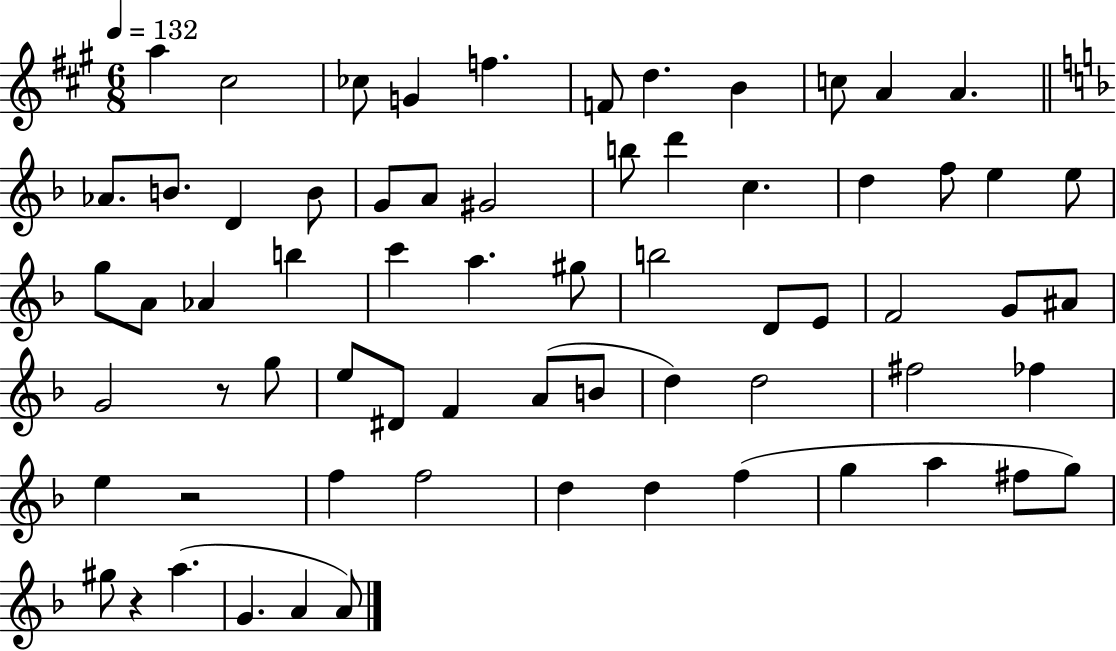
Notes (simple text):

A5/q C#5/h Cb5/e G4/q F5/q. F4/e D5/q. B4/q C5/e A4/q A4/q. Ab4/e. B4/e. D4/q B4/e G4/e A4/e G#4/h B5/e D6/q C5/q. D5/q F5/e E5/q E5/e G5/e A4/e Ab4/q B5/q C6/q A5/q. G#5/e B5/h D4/e E4/e F4/h G4/e A#4/e G4/h R/e G5/e E5/e D#4/e F4/q A4/e B4/e D5/q D5/h F#5/h Fb5/q E5/q R/h F5/q F5/h D5/q D5/q F5/q G5/q A5/q F#5/e G5/e G#5/e R/q A5/q. G4/q. A4/q A4/e